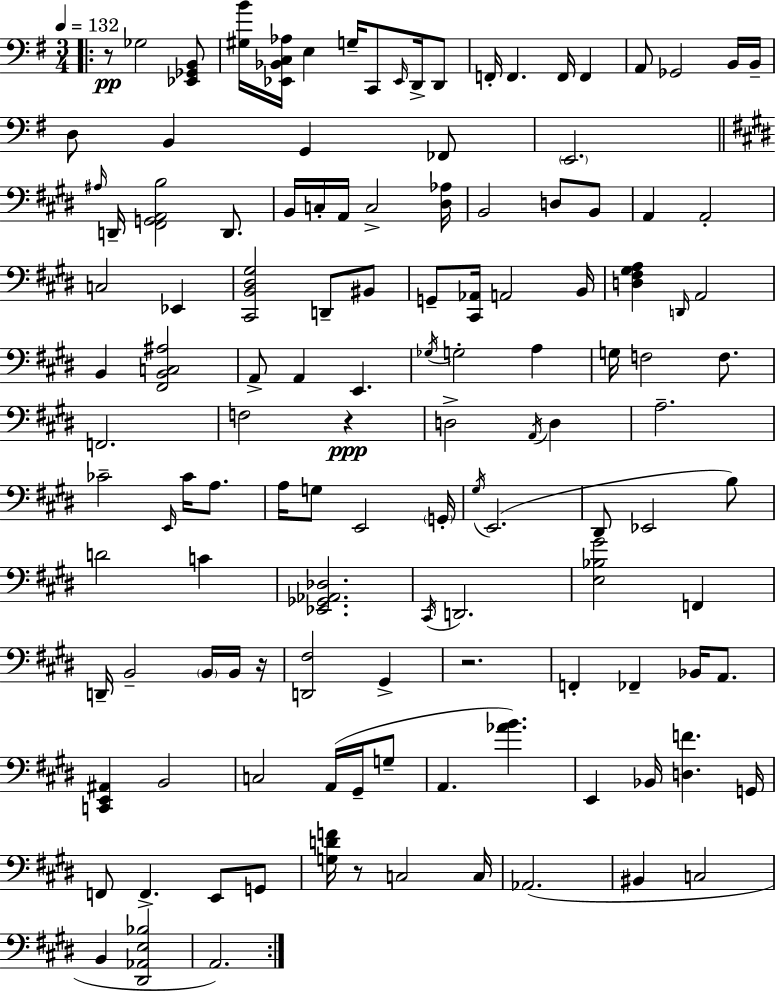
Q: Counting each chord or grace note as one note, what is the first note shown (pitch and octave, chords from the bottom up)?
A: Gb3